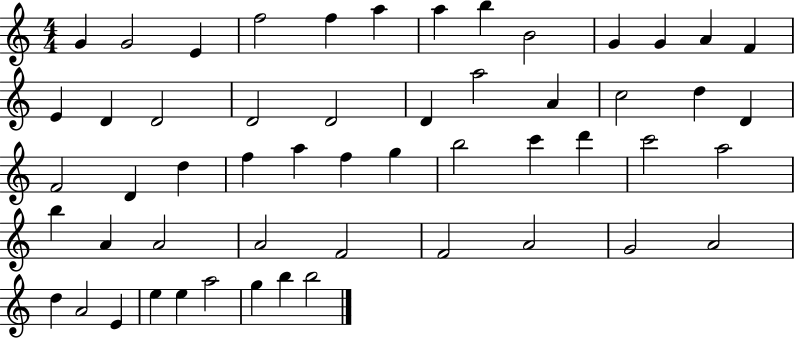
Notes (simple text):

G4/q G4/h E4/q F5/h F5/q A5/q A5/q B5/q B4/h G4/q G4/q A4/q F4/q E4/q D4/q D4/h D4/h D4/h D4/q A5/h A4/q C5/h D5/q D4/q F4/h D4/q D5/q F5/q A5/q F5/q G5/q B5/h C6/q D6/q C6/h A5/h B5/q A4/q A4/h A4/h F4/h F4/h A4/h G4/h A4/h D5/q A4/h E4/q E5/q E5/q A5/h G5/q B5/q B5/h